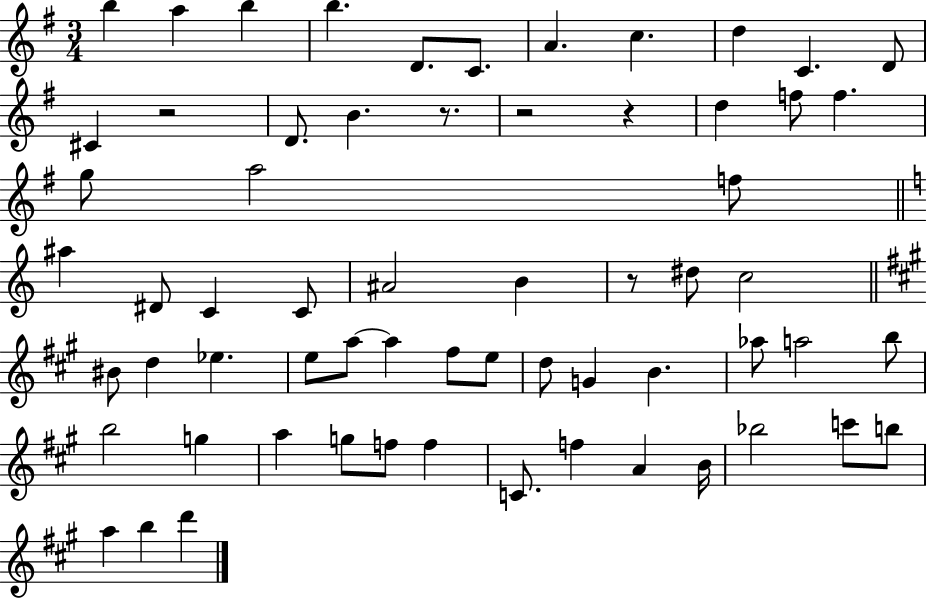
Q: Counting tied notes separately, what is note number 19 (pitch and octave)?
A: A5